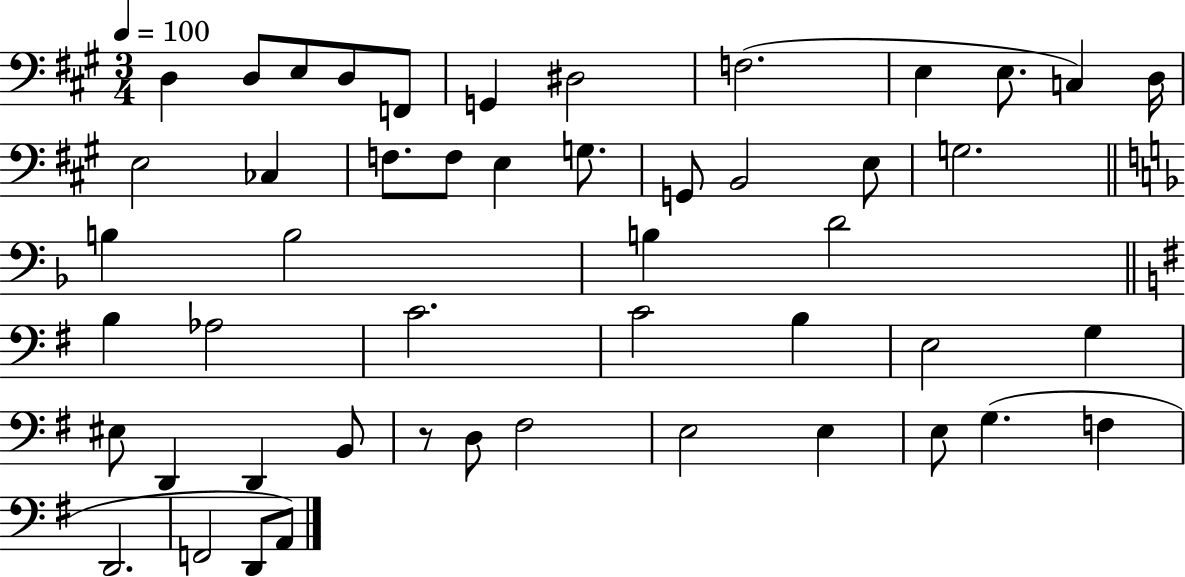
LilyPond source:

{
  \clef bass
  \numericTimeSignature
  \time 3/4
  \key a \major
  \tempo 4 = 100
  d4 d8 e8 d8 f,8 | g,4 dis2 | f2.( | e4 e8. c4) d16 | \break e2 ces4 | f8. f8 e4 g8. | g,8 b,2 e8 | g2. | \break \bar "||" \break \key d \minor b4 b2 | b4 d'2 | \bar "||" \break \key e \minor b4 aes2 | c'2. | c'2 b4 | e2 g4 | \break eis8 d,4 d,4 b,8 | r8 d8 fis2 | e2 e4 | e8 g4.( f4 | \break d,2. | f,2 d,8 a,8) | \bar "|."
}